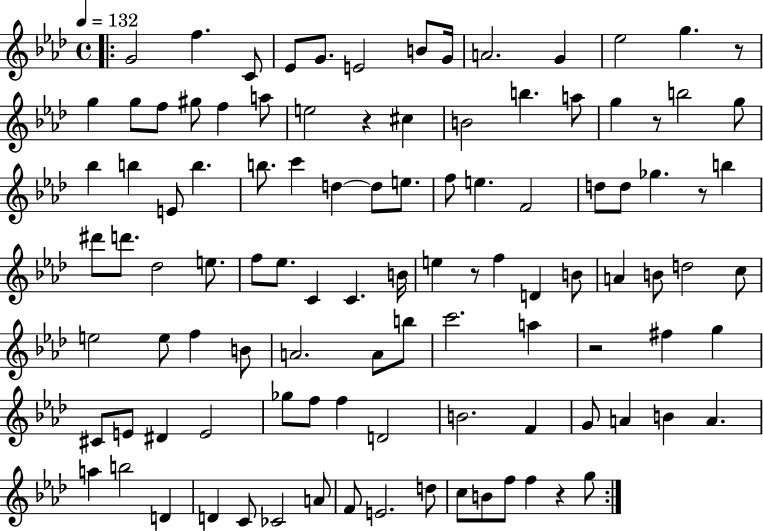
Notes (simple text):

G4/h F5/q. C4/e Eb4/e G4/e. E4/h B4/e G4/s A4/h. G4/q Eb5/h G5/q. R/e G5/q G5/e F5/e G#5/e F5/q A5/e E5/h R/q C#5/q B4/h B5/q. A5/e G5/q R/e B5/h G5/e Bb5/q B5/q E4/e B5/q. B5/e. C6/q D5/q D5/e E5/e. F5/e E5/q. F4/h D5/e D5/e Gb5/q. R/e B5/q D#6/e D6/e. Db5/h E5/e. F5/e Eb5/e. C4/q C4/q. B4/s E5/q R/e F5/q D4/q B4/e A4/q B4/e D5/h C5/e E5/h E5/e F5/q B4/e A4/h. A4/e B5/e C6/h. A5/q R/h F#5/q G5/q C#4/e E4/e D#4/q E4/h Gb5/e F5/e F5/q D4/h B4/h. F4/q G4/e A4/q B4/q A4/q. A5/q B5/h D4/q D4/q C4/e Cb4/h A4/e F4/e E4/h. D5/e C5/e B4/e F5/e F5/q R/q G5/e